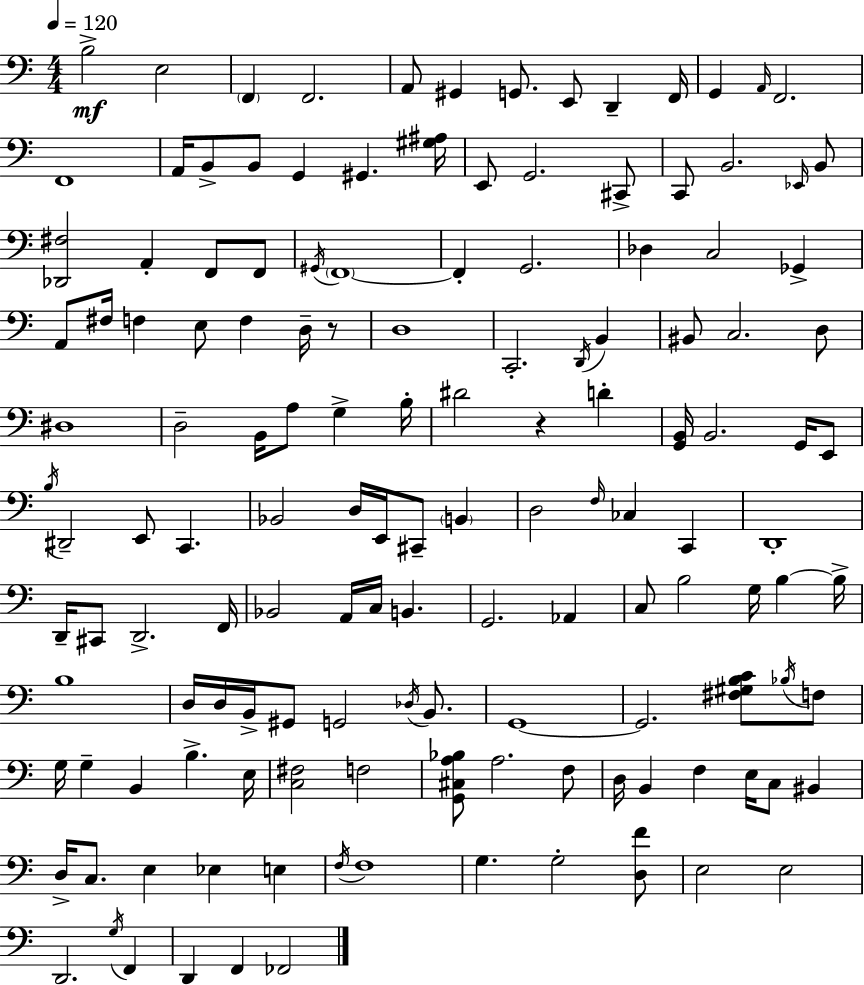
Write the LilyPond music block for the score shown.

{
  \clef bass
  \numericTimeSignature
  \time 4/4
  \key a \minor
  \tempo 4 = 120
  b2->\mf e2 | \parenthesize f,4 f,2. | a,8 gis,4 g,8. e,8 d,4-- f,16 | g,4 \grace { a,16 } f,2. | \break f,1 | a,16 b,8-> b,8 g,4 gis,4. <gis ais>16 | e,8 g,2. cis,8-> | c,8 b,2. \grace { ees,16 } b,8 | \break <des, fis>2 a,4-. f,8 f,8 | \acciaccatura { gis,16 } \parenthesize f,1~ | f,4-. g,2. | des4 c2 ges,4-> | \break a,8 fis16 f4 e8 f4 d16-- r8 | d1 | c,2.-. \acciaccatura { d,16 } b,4 | bis,8 c2. d8 | \break dis1 | d2-- b,16 a8 g4-> b16-. | dis'2 r4 d'4-. | <g, b,>16 b,2. g,16 e,8 | \break \acciaccatura { b16 } dis,2-- e,8 c,4. | bes,2 d16 e,16 cis,8-- \parenthesize b,4 | d2 \grace { f16 } ces4 c,4 | d,1-. | \break d,16-- cis,8 d,2.-> f,16 | bes,2 a,16 c16 b,4. | g,2. aes,4 | c8 b2 g16 b4~ b16-> | \break b1 | d16 d16 b,16-> gis,8 g,2 \acciaccatura { des16 } b,8. | g,1~ | g,2. <fis gis b c'>8 \acciaccatura { bes16 } f8 | \break g16 g4-- b,4 b4.-> e16 | <c fis>2 f2 | <g, cis a bes>8 a2. f8 | d16 b,4 f4 e16 c8 bis,4 | \break d16-> c8. e4 ees4 e4 | \acciaccatura { f16 } f1 | g4. g2-. <d f'>8 | e2 e2 | \break d,2. \acciaccatura { g16 } f,4 | d,4 f,4 fes,2 | \bar "|."
}